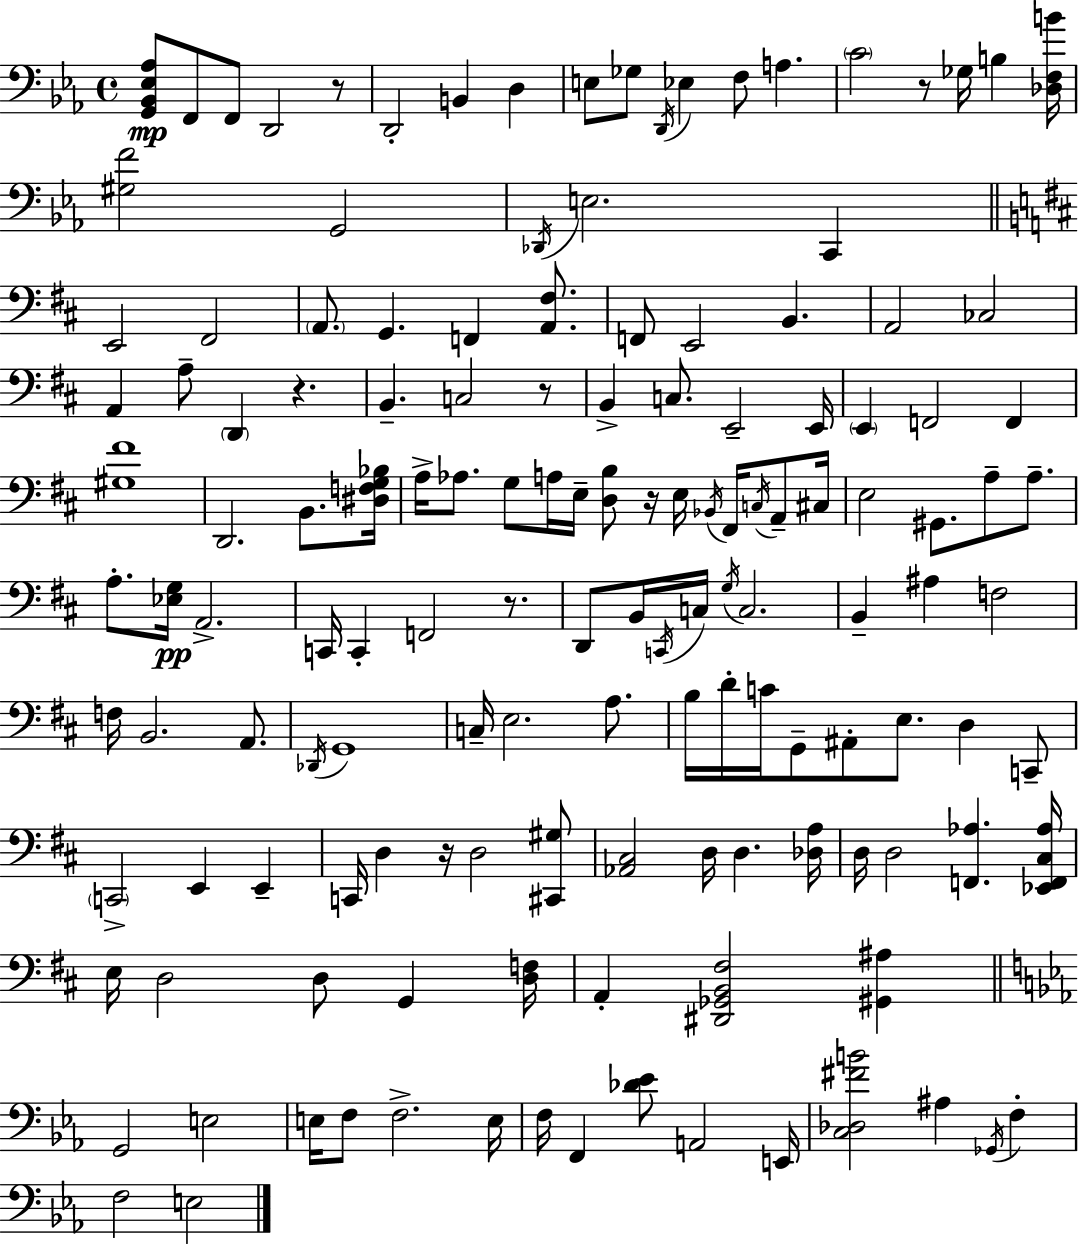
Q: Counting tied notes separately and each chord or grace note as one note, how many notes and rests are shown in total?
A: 143